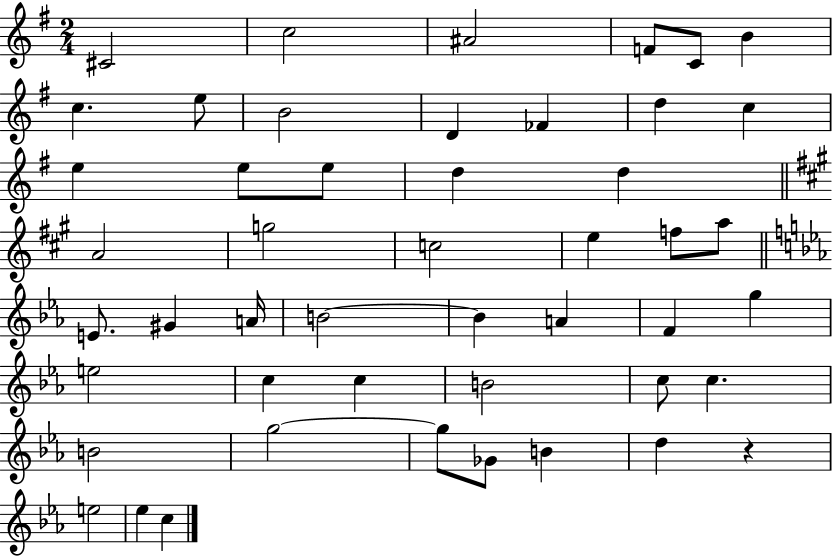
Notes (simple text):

C#4/h C5/h A#4/h F4/e C4/e B4/q C5/q. E5/e B4/h D4/q Fb4/q D5/q C5/q E5/q E5/e E5/e D5/q D5/q A4/h G5/h C5/h E5/q F5/e A5/e E4/e. G#4/q A4/s B4/h B4/q A4/q F4/q G5/q E5/h C5/q C5/q B4/h C5/e C5/q. B4/h G5/h G5/e Gb4/e B4/q D5/q R/q E5/h Eb5/q C5/q